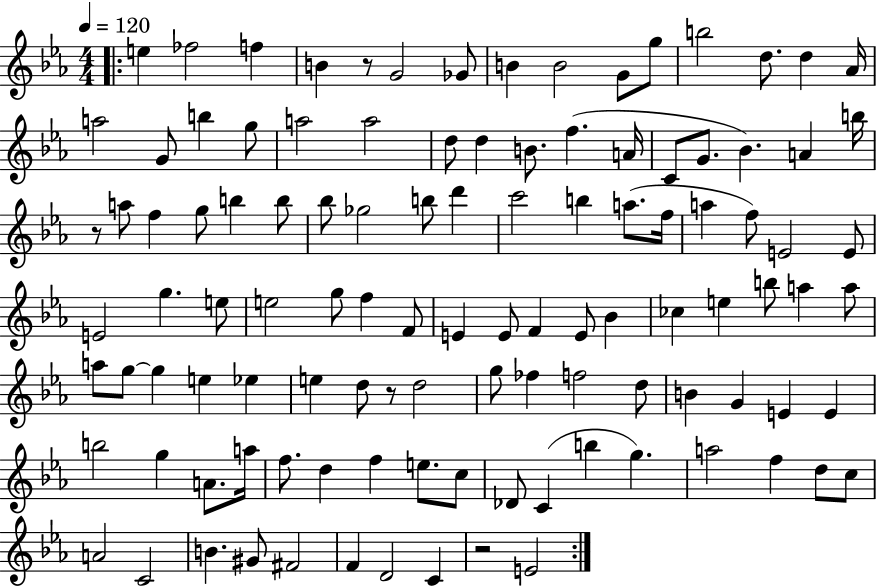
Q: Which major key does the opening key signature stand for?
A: Eb major